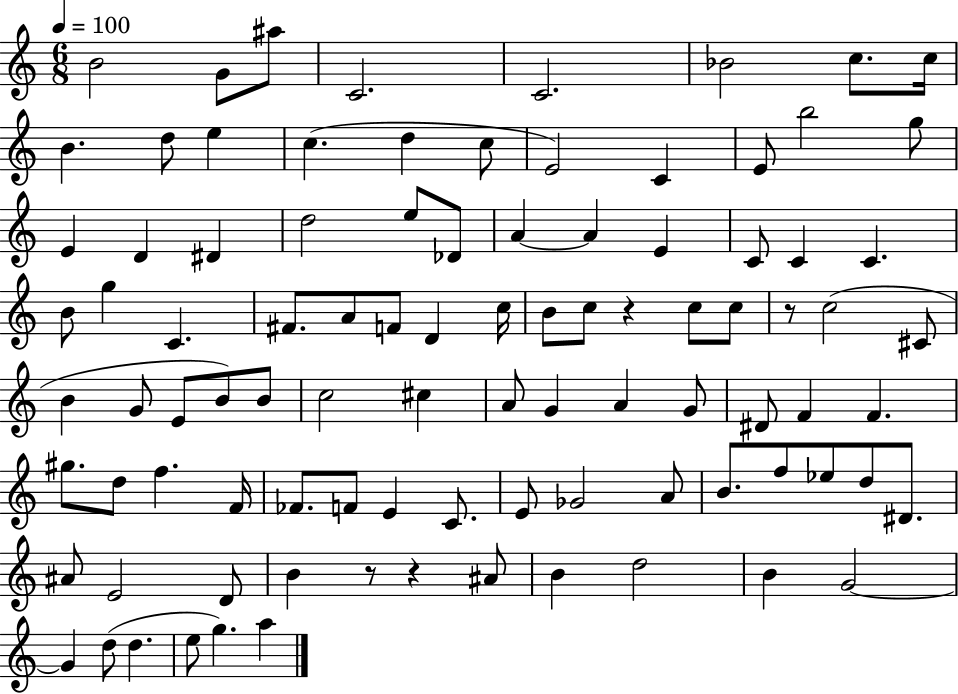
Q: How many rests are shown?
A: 4